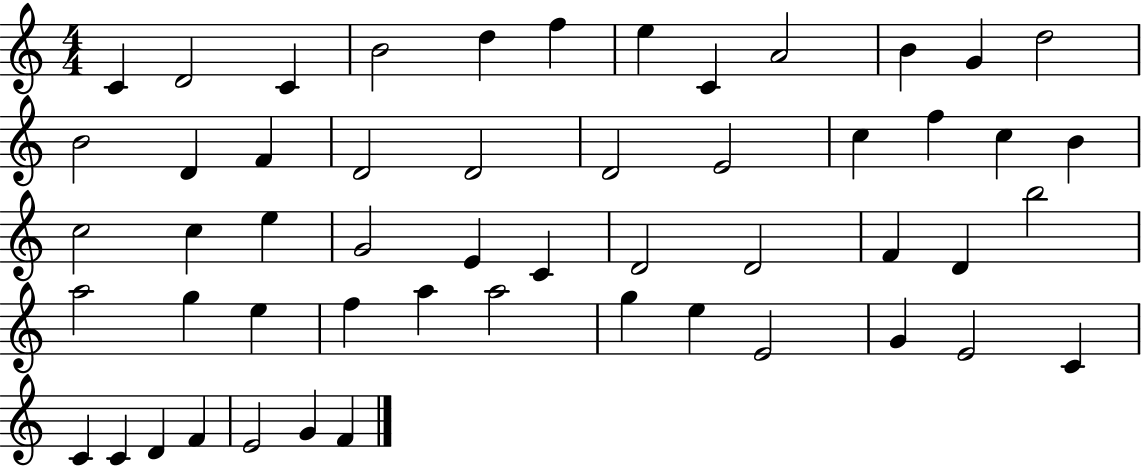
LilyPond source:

{
  \clef treble
  \numericTimeSignature
  \time 4/4
  \key c \major
  c'4 d'2 c'4 | b'2 d''4 f''4 | e''4 c'4 a'2 | b'4 g'4 d''2 | \break b'2 d'4 f'4 | d'2 d'2 | d'2 e'2 | c''4 f''4 c''4 b'4 | \break c''2 c''4 e''4 | g'2 e'4 c'4 | d'2 d'2 | f'4 d'4 b''2 | \break a''2 g''4 e''4 | f''4 a''4 a''2 | g''4 e''4 e'2 | g'4 e'2 c'4 | \break c'4 c'4 d'4 f'4 | e'2 g'4 f'4 | \bar "|."
}